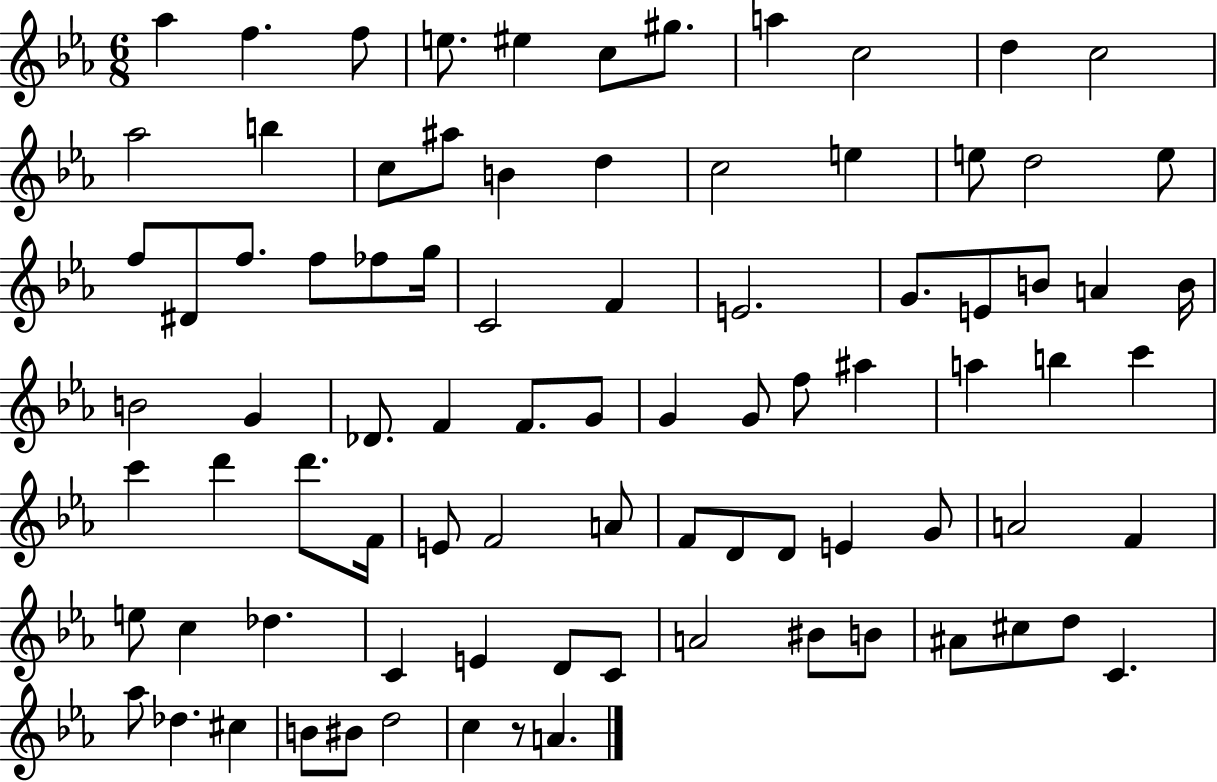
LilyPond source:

{
  \clef treble
  \numericTimeSignature
  \time 6/8
  \key ees \major
  aes''4 f''4. f''8 | e''8. eis''4 c''8 gis''8. | a''4 c''2 | d''4 c''2 | \break aes''2 b''4 | c''8 ais''8 b'4 d''4 | c''2 e''4 | e''8 d''2 e''8 | \break f''8 dis'8 f''8. f''8 fes''8 g''16 | c'2 f'4 | e'2. | g'8. e'8 b'8 a'4 b'16 | \break b'2 g'4 | des'8. f'4 f'8. g'8 | g'4 g'8 f''8 ais''4 | a''4 b''4 c'''4 | \break c'''4 d'''4 d'''8. f'16 | e'8 f'2 a'8 | f'8 d'8 d'8 e'4 g'8 | a'2 f'4 | \break e''8 c''4 des''4. | c'4 e'4 d'8 c'8 | a'2 bis'8 b'8 | ais'8 cis''8 d''8 c'4. | \break aes''8 des''4. cis''4 | b'8 bis'8 d''2 | c''4 r8 a'4. | \bar "|."
}